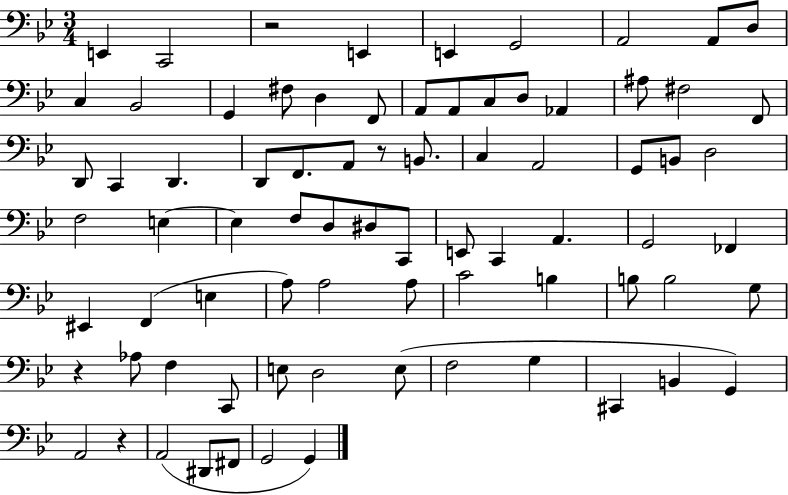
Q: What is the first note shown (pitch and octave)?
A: E2